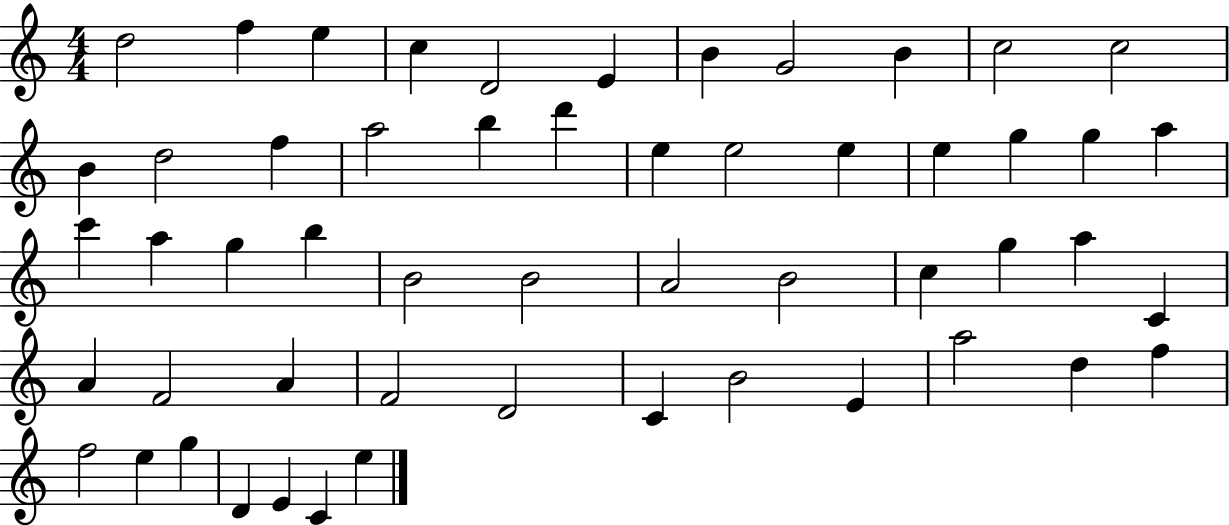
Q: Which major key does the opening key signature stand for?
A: C major